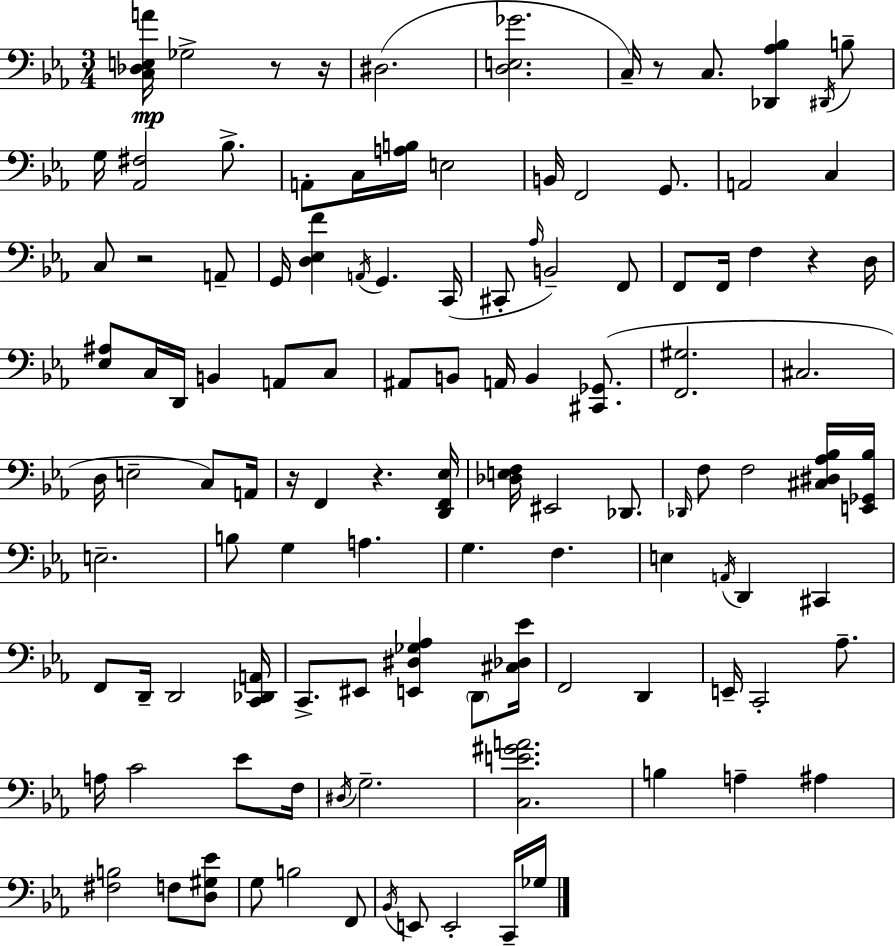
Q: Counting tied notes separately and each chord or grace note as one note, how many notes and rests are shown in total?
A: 115